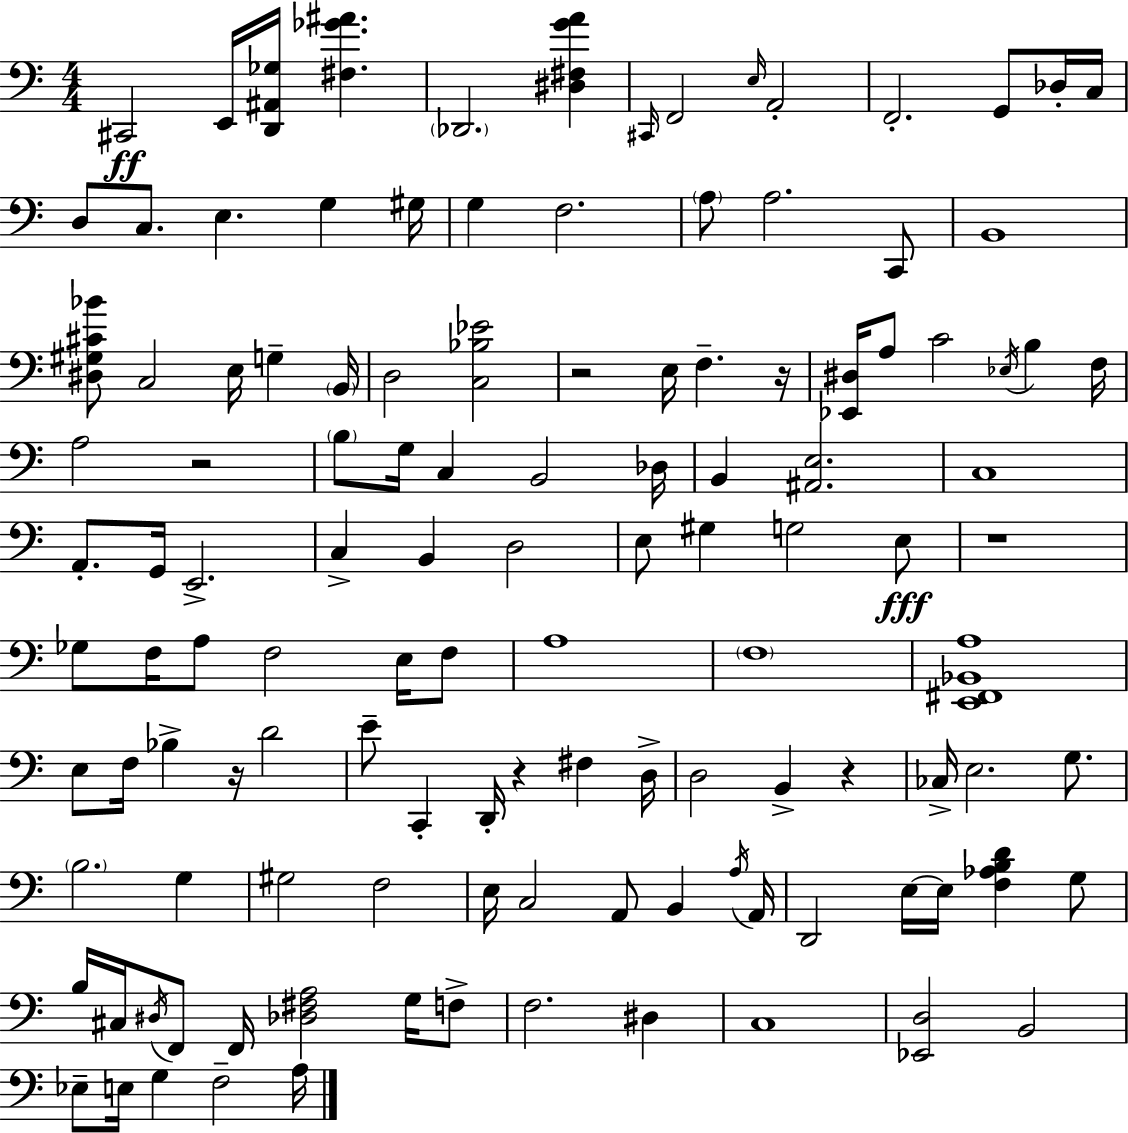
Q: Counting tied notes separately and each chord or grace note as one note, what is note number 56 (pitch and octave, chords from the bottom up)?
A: E3